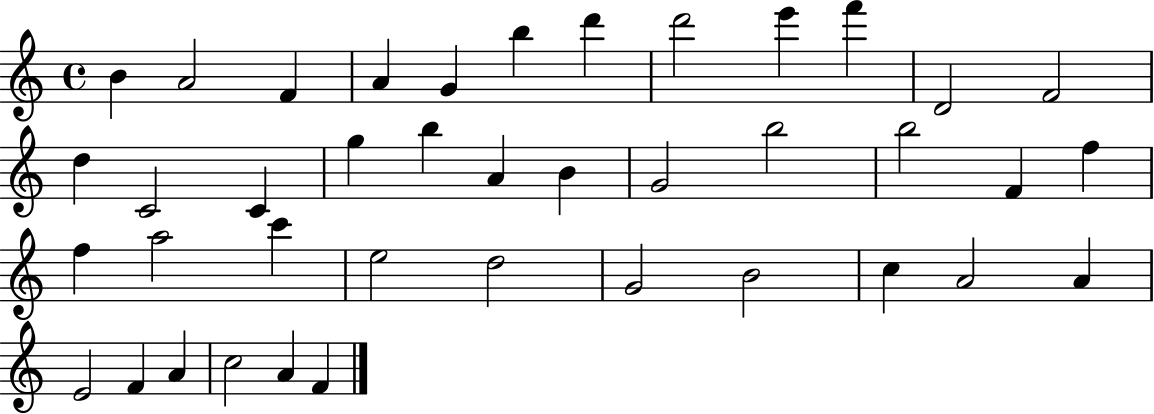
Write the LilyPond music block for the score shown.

{
  \clef treble
  \time 4/4
  \defaultTimeSignature
  \key c \major
  b'4 a'2 f'4 | a'4 g'4 b''4 d'''4 | d'''2 e'''4 f'''4 | d'2 f'2 | \break d''4 c'2 c'4 | g''4 b''4 a'4 b'4 | g'2 b''2 | b''2 f'4 f''4 | \break f''4 a''2 c'''4 | e''2 d''2 | g'2 b'2 | c''4 a'2 a'4 | \break e'2 f'4 a'4 | c''2 a'4 f'4 | \bar "|."
}